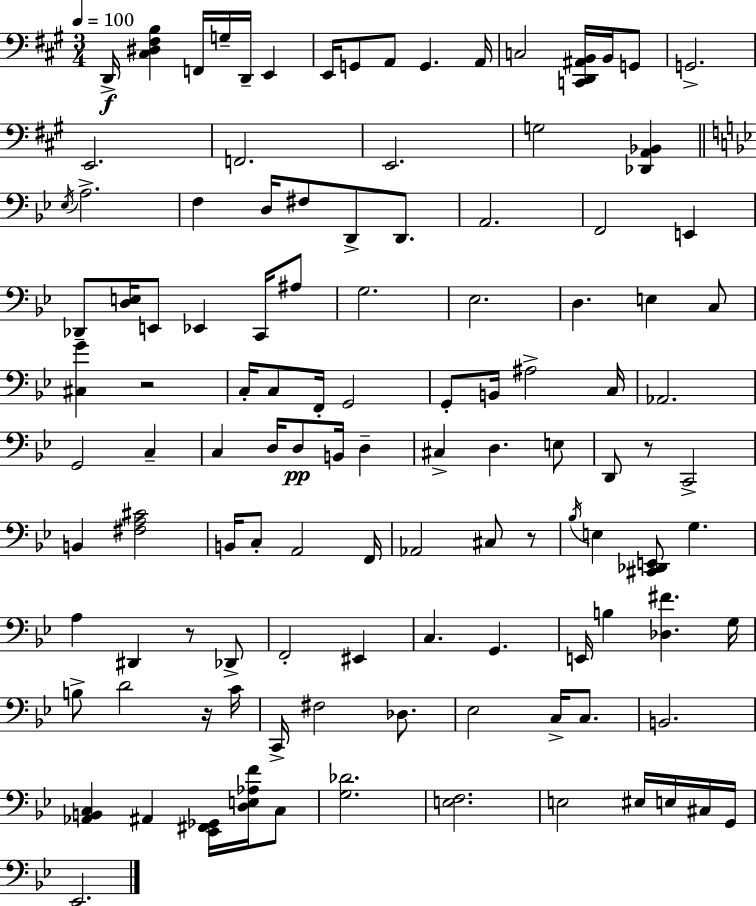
{
  \clef bass
  \numericTimeSignature
  \time 3/4
  \key a \major
  \tempo 4 = 100
  d,16->\f <cis dis fis b>4 f,16 g16-- d,16-- e,4 | e,16 g,8 a,8 g,4. a,16 | c2 <c, d, ais, b,>16 b,16 g,8 | g,2.-> | \break e,2. | f,2. | e,2. | g2 <des, a, bes,>4 | \break \bar "||" \break \key bes \major \acciaccatura { ees16 } a2.-> | f4 d16 fis8 d,8-> d,8. | a,2. | f,2 e,4 | \break des,8-- <d e>16 e,8 ees,4 c,16 ais8 | g2. | ees2. | d4. e4 c8 | \break <cis g'>4 r2 | c16-. c8 f,16-. g,2 | g,8-. b,16 ais2-> c16 | aes,2. | \break g,2 c4-- | c4 d16 d8\pp b,16 d4-- | cis4-> d4. e8 | d,8 r8 c,2-> | \break b,4 <fis a cis'>2 | b,16 c8-. a,2 f,16 | aes,2 cis8 r8 | \acciaccatura { bes16 } e4 <cis, des, e,>8 g4. | \break a4 dis,4 r8 des,8-> | f,2-. eis,4 | c4. g,4. | e,16 b4 <des fis'>4. g16 | \break b8-> d'2 r16 c'16 | c,16-> fis2 des8. | ees2 c16-> c8. | b,2. | \break <aes, b, c>4 ais,4 <ees, fis, ges,>16 <d e aes f'>16 c8 | <g des'>2. | <e f>2. | e2 eis16 e16 cis16 g,16 | \break ees,2. | \bar "|."
}